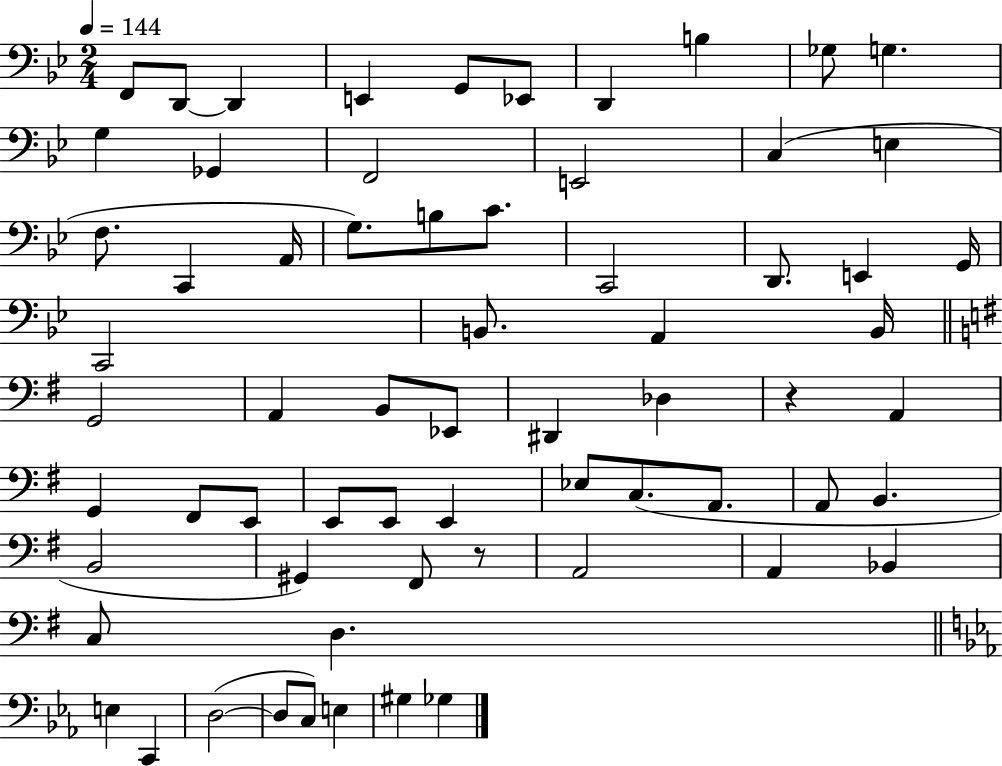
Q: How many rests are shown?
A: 2